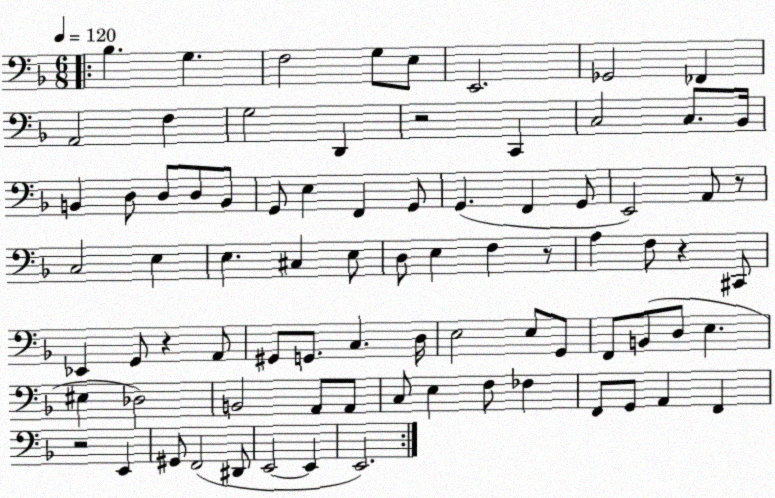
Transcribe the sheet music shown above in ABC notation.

X:1
T:
M:6/8
L:1/8
Q:1/4=120
K:F clef=bass
|: B,3 G,3 | F,4 G, E, | E,,6 | _G,,4 _F,,2 |
A,,4 F,2 | G,4 D,,2 | z4 C,,2 | C,4 C,3/2 B,,/2 |
=B,,2 D, D, D, =B,, | G,, E,2 F,,2 G,, | (G,,3 F,,2 G,, | E,,4) A,, z |
C,4 E,2 | E,3 ^C,2 E, | D, E,2 F,2 z | A,2 F, z2 ^C,, |
_E,,2 G,, z2 A,, | ^G,, =G,,3/2 C,3 D,/2 | E,4 E, G,, | F,, (=B,, D, E,3 |
^E,2 _D,4) | =B,,4 A,, A,, | C, E,2 F, _F,2 | F,, G,, A,,2 F,,2 |
z4 E,,2 | ^G,, (F,,4 ^D,, | E,,4- E,,2 | E,,6) :|